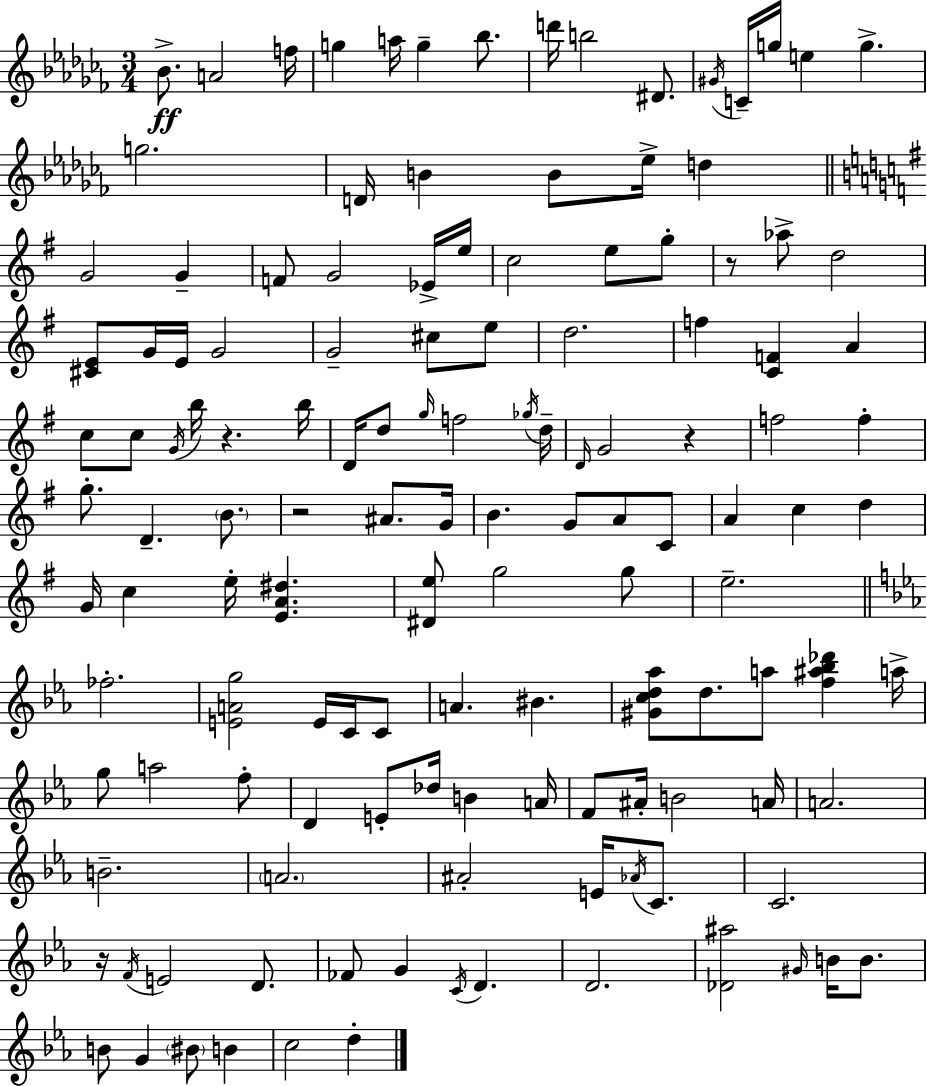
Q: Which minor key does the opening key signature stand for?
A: Ab minor